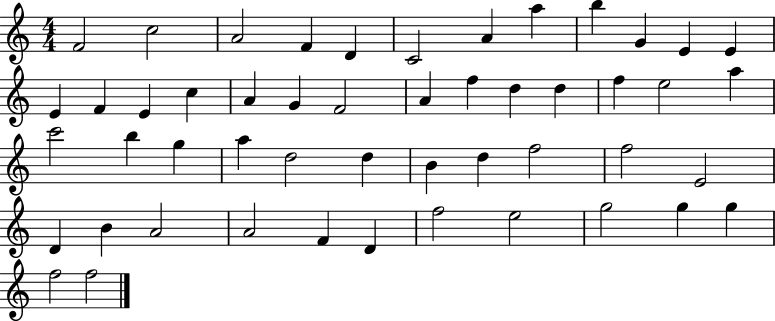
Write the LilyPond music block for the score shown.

{
  \clef treble
  \numericTimeSignature
  \time 4/4
  \key c \major
  f'2 c''2 | a'2 f'4 d'4 | c'2 a'4 a''4 | b''4 g'4 e'4 e'4 | \break e'4 f'4 e'4 c''4 | a'4 g'4 f'2 | a'4 f''4 d''4 d''4 | f''4 e''2 a''4 | \break c'''2 b''4 g''4 | a''4 d''2 d''4 | b'4 d''4 f''2 | f''2 e'2 | \break d'4 b'4 a'2 | a'2 f'4 d'4 | f''2 e''2 | g''2 g''4 g''4 | \break f''2 f''2 | \bar "|."
}